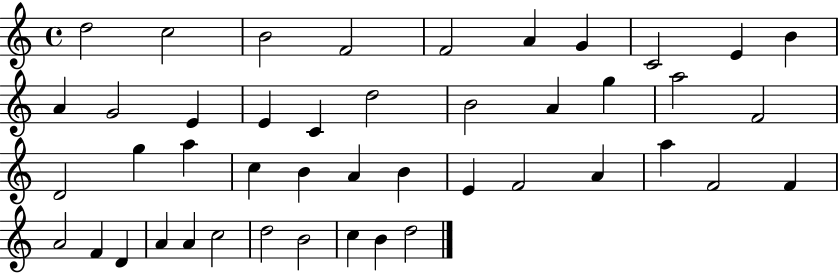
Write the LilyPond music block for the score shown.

{
  \clef treble
  \time 4/4
  \defaultTimeSignature
  \key c \major
  d''2 c''2 | b'2 f'2 | f'2 a'4 g'4 | c'2 e'4 b'4 | \break a'4 g'2 e'4 | e'4 c'4 d''2 | b'2 a'4 g''4 | a''2 f'2 | \break d'2 g''4 a''4 | c''4 b'4 a'4 b'4 | e'4 f'2 a'4 | a''4 f'2 f'4 | \break a'2 f'4 d'4 | a'4 a'4 c''2 | d''2 b'2 | c''4 b'4 d''2 | \break \bar "|."
}